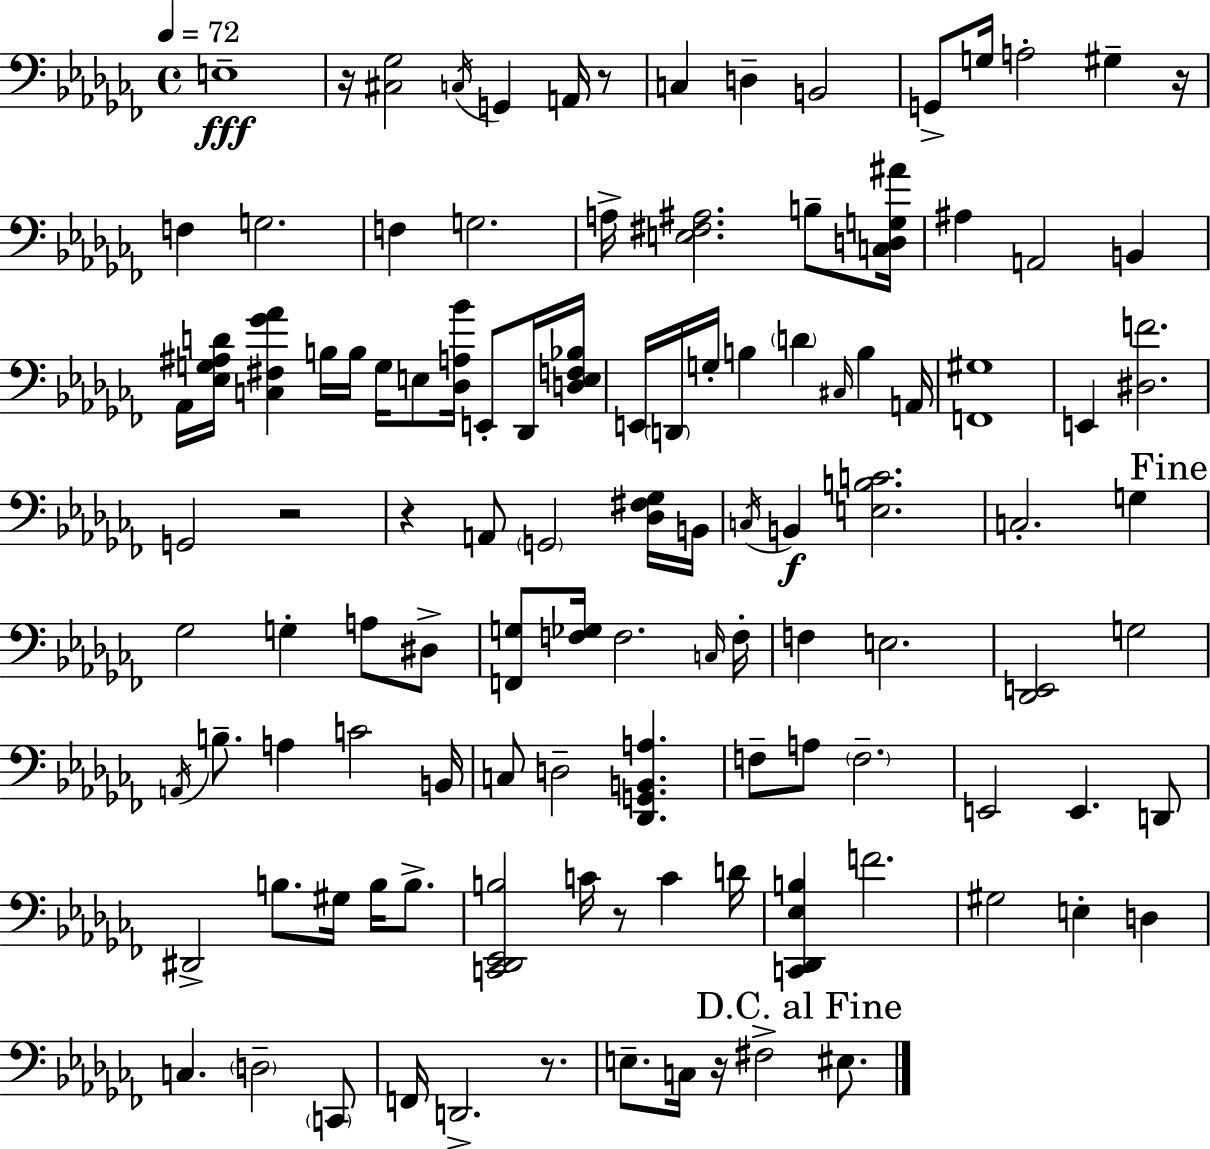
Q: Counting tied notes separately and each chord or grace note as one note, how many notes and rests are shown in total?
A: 113